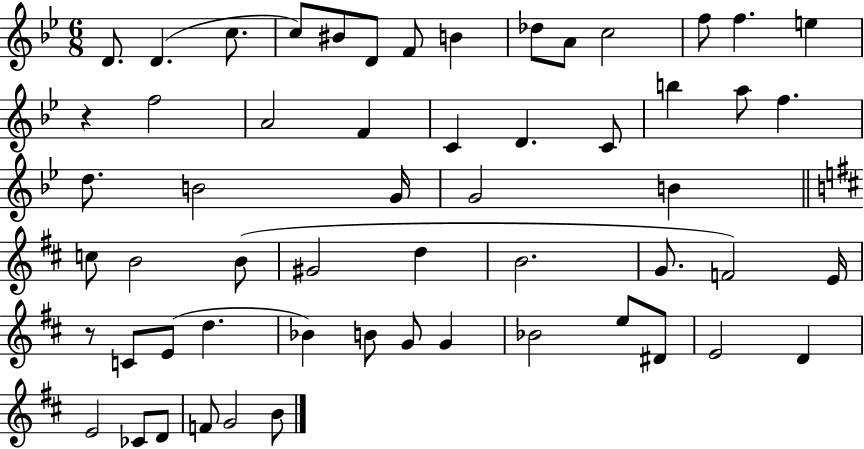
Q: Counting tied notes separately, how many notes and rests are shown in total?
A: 57